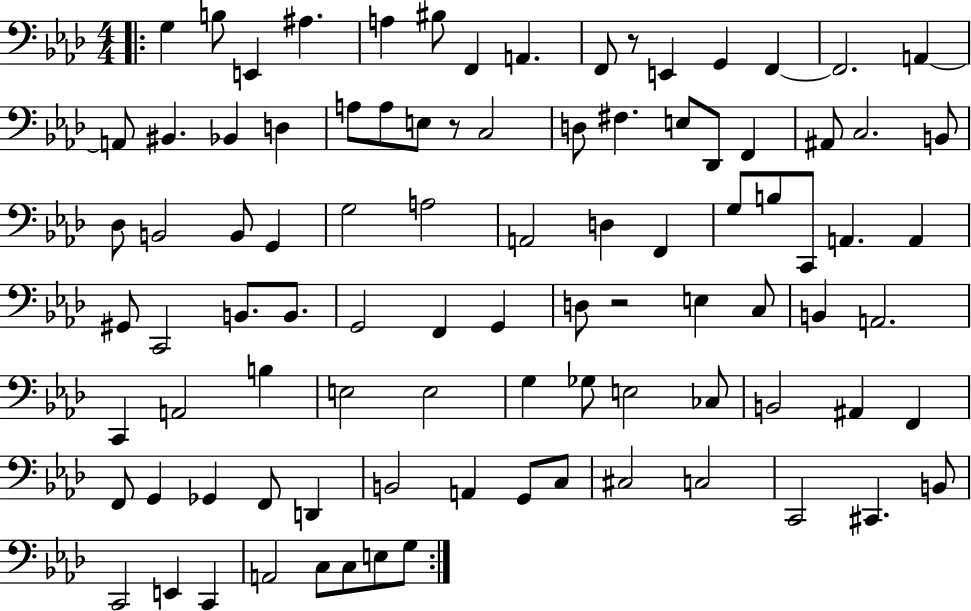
X:1
T:
M:4/4
L:1/8
K:Ab clef=bass
|: G,2 =B, =E,,2 ^A,3 | =A,2 ^B, F,,2 =A,,3 | F,, z =E,,2 G,,2 F,,2- | F,,6 =A,,2- |
=A,, ^B,,3 _B,,2 =D,2 | =A, =A, =E, z C,4 | =D, ^F,3 =E, _D,, =F,,2 | ^A,, C,6 =B,, |
D, =B,,4 =B,, G,,2 | G,4 =A,4 | =A,,4 =D,2 F,,2 | G, =B, C,, =A,,3 =A,,2 |
^G,, C,,4 =B,,3/2 =B,,3/2 | G,,4 F,,2 G,,2 | =D, z4 =E,2 C, | =B,,2 =A,,6 |
C,,2 =A,,4 =B,2 | =E,4 =E,4 | G,2 _G, =E,4 _C, | =B,,4 ^A,,2 F,,2 |
F,, G,,2 _G,,2 F,, =D,,2 | =B,,4 =A,,2 G,, C, | ^C,4 =C,4 | C,,4 ^C,,3 =B,, |
C,,4 =E,,2 C,,2 | =A,,4 C, C, =E, G, :|